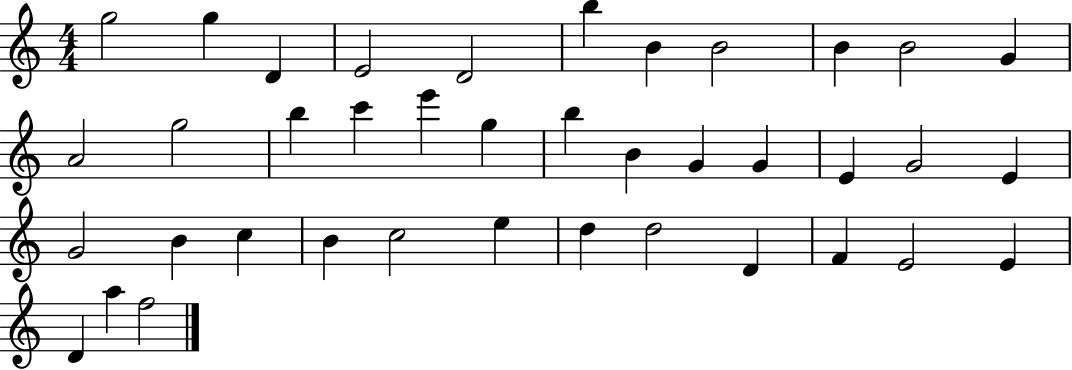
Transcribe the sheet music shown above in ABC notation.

X:1
T:
M:4/4
L:1/8
K:C
g4 g2 D2 | E4 D4 | b2 B2 B4 | B2 B4 G2 |
A4 g4 | b2 c'2 e'2 g2 | b2 B2 G2 G2 | E2 G4 E2 |
G4 B2 c2 | B2 c4 e2 | d2 d4 D2 | F2 E4 E2 |
D2 a2 f4 |]